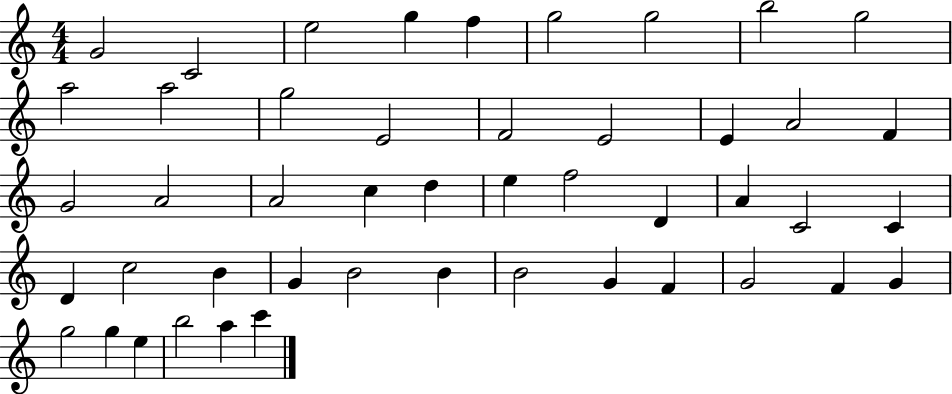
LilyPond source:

{
  \clef treble
  \numericTimeSignature
  \time 4/4
  \key c \major
  g'2 c'2 | e''2 g''4 f''4 | g''2 g''2 | b''2 g''2 | \break a''2 a''2 | g''2 e'2 | f'2 e'2 | e'4 a'2 f'4 | \break g'2 a'2 | a'2 c''4 d''4 | e''4 f''2 d'4 | a'4 c'2 c'4 | \break d'4 c''2 b'4 | g'4 b'2 b'4 | b'2 g'4 f'4 | g'2 f'4 g'4 | \break g''2 g''4 e''4 | b''2 a''4 c'''4 | \bar "|."
}